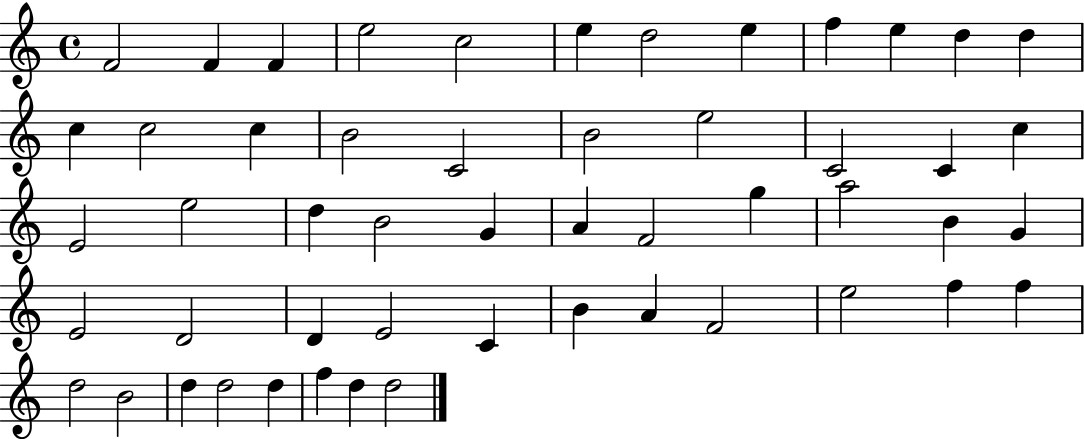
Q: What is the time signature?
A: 4/4